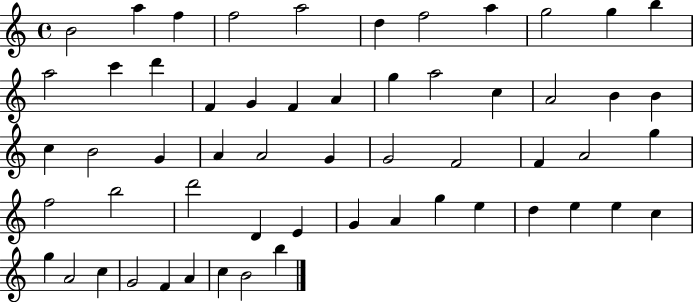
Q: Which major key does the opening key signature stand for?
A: C major